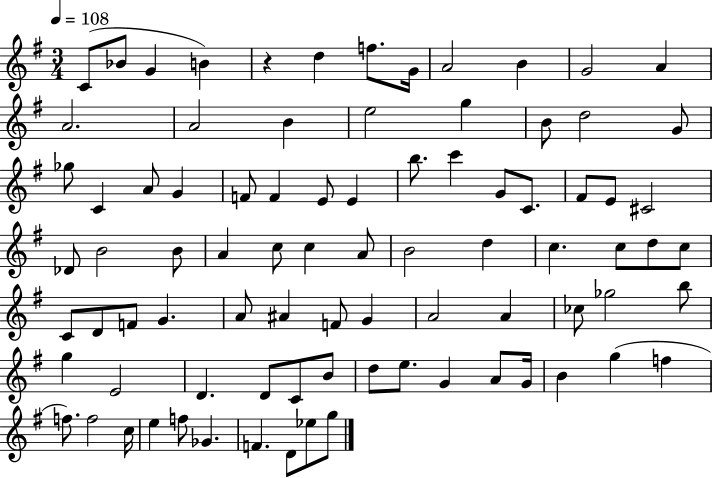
X:1
T:
M:3/4
L:1/8
Q:1/4=108
K:G
(C _B G2 =B2) | z2 d2 =f3/2 G/2 | A4 B2 | G4 A2 |
A6 | A4 B2 | e4 g2 | B d4 G |
_g C2 A =G2 | =F =F2 E E2 | b3/2 c'2 G C3/2 | F E ^C4 |
_D B4 B | A2 c c2 A | B4 d2 | c3 c d c |
C D =F G3 | A ^A2 =F G2 | A4 A2 | _c _g4 b |
g2 E4 | D3 D C B | d e3/2 G2 A G/2 | B2 (g2 =f2 |
=f3/2) =f4 c/2 | e2 =f _G3 | =F3 D _e g |]